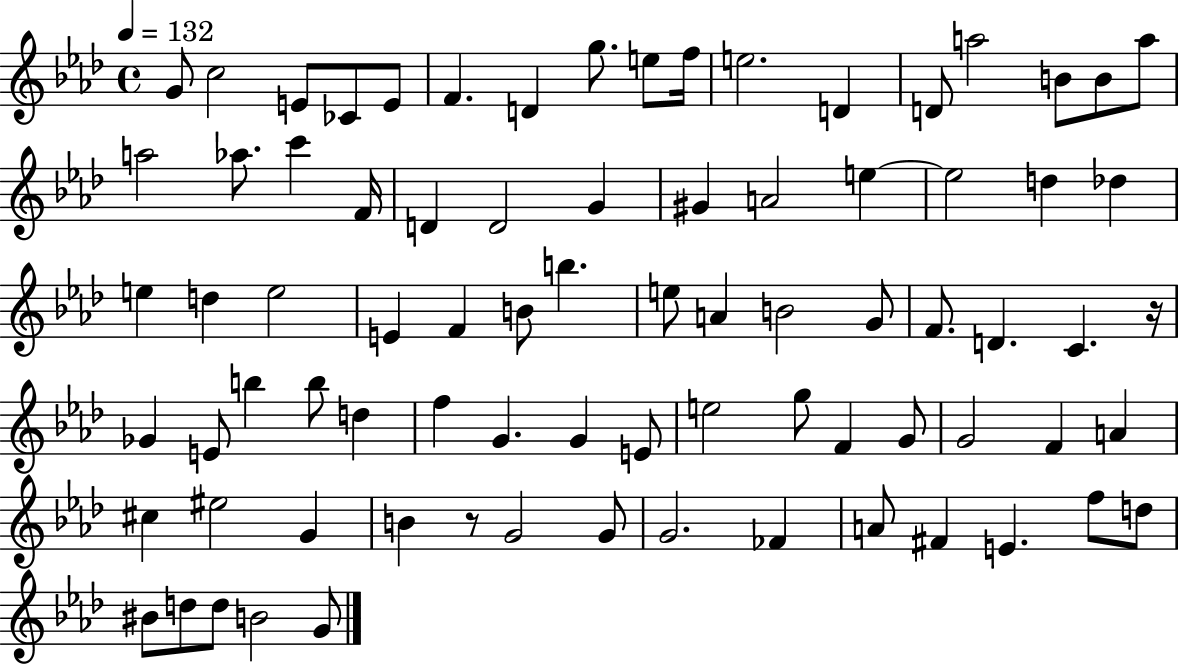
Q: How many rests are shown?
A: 2